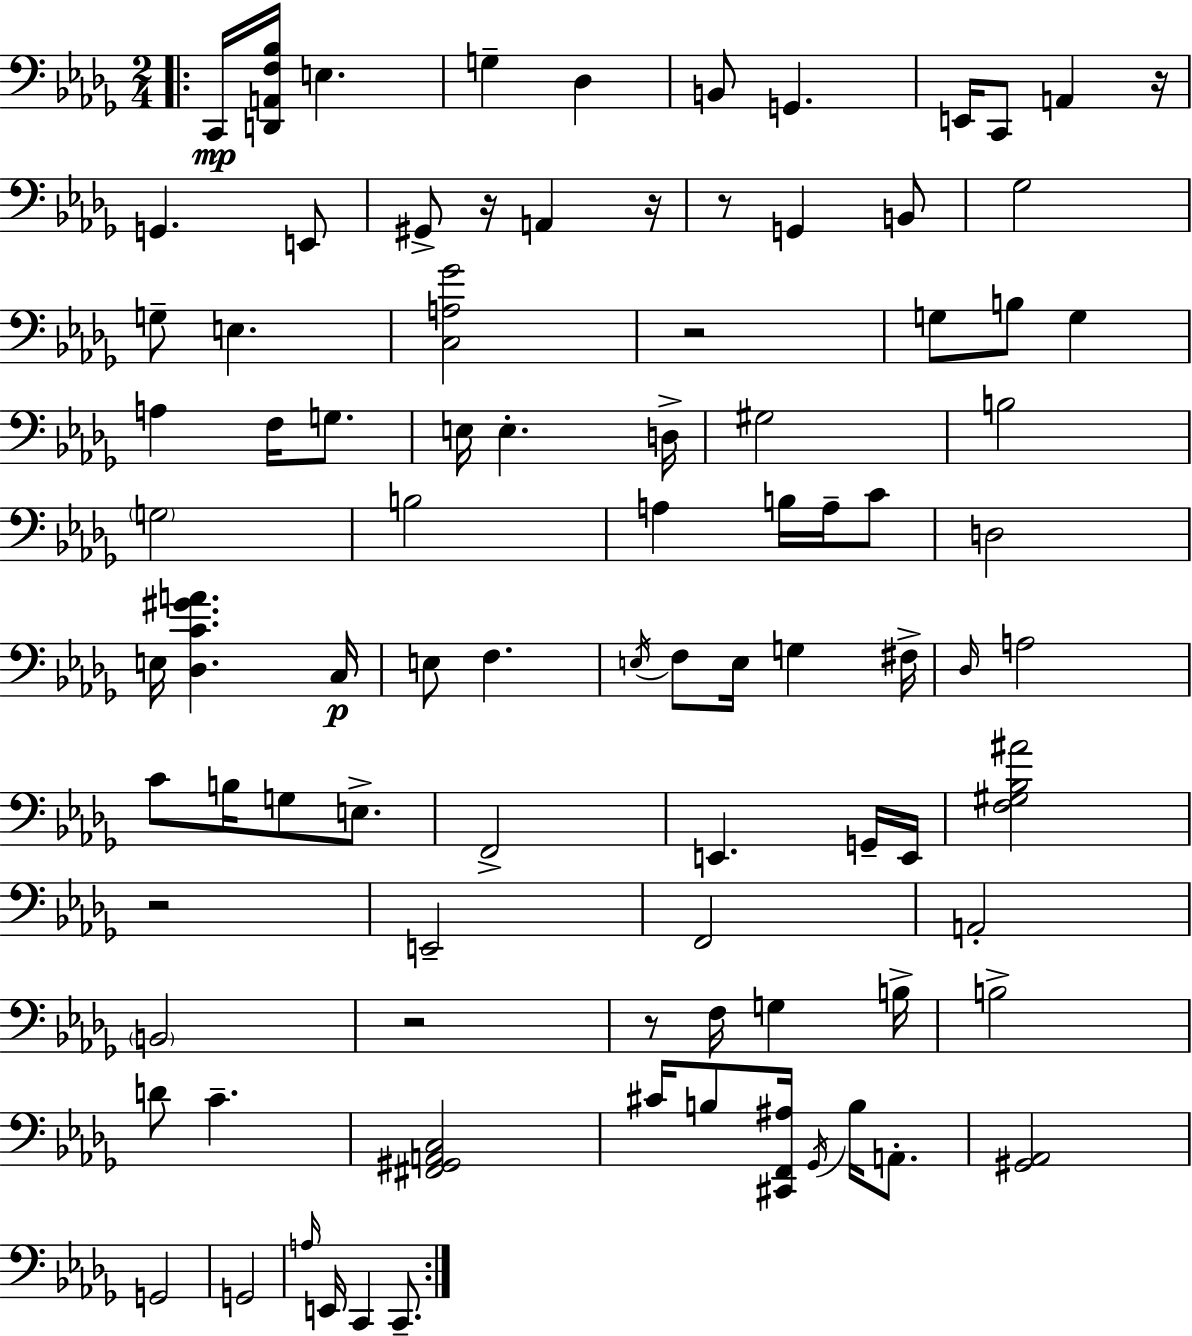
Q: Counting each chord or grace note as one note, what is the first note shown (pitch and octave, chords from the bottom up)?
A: C2